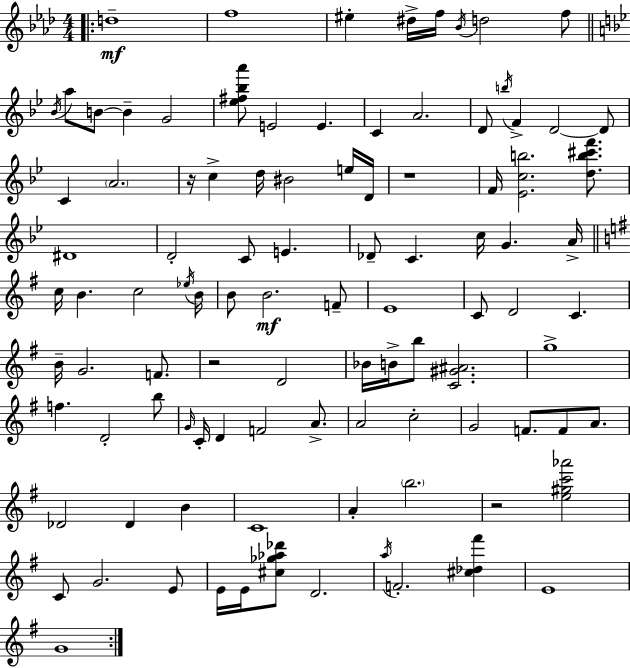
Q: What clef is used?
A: treble